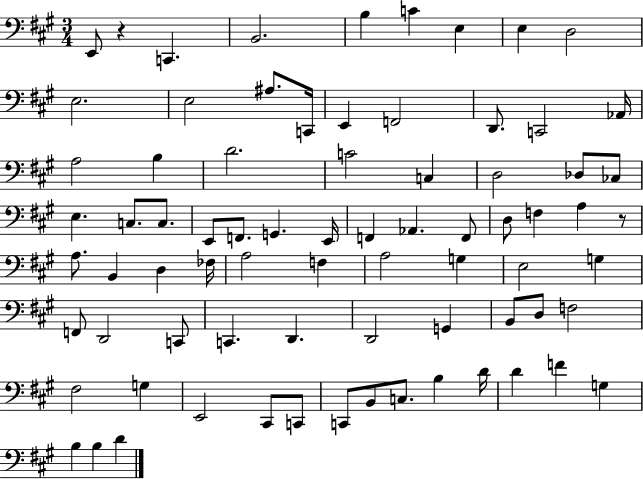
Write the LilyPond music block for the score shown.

{
  \clef bass
  \numericTimeSignature
  \time 3/4
  \key a \major
  e,8 r4 c,4. | b,2. | b4 c'4 e4 | e4 d2 | \break e2. | e2 ais8. c,16 | e,4 f,2 | d,8. c,2 aes,16 | \break a2 b4 | d'2. | c'2 c4 | d2 des8 ces8 | \break e4. c8. c8. | e,8 f,8. g,4. e,16 | f,4 aes,4. f,8 | d8 f4 a4 r8 | \break a8. b,4 d4 fes16 | a2 f4 | a2 g4 | e2 g4 | \break f,8 d,2 c,8 | c,4. d,4. | d,2 g,4 | b,8 d8 f2 | \break fis2 g4 | e,2 cis,8 c,8 | c,8 b,8 c8. b4 d'16 | d'4 f'4 g4 | \break b4 b4 d'4 | \bar "|."
}